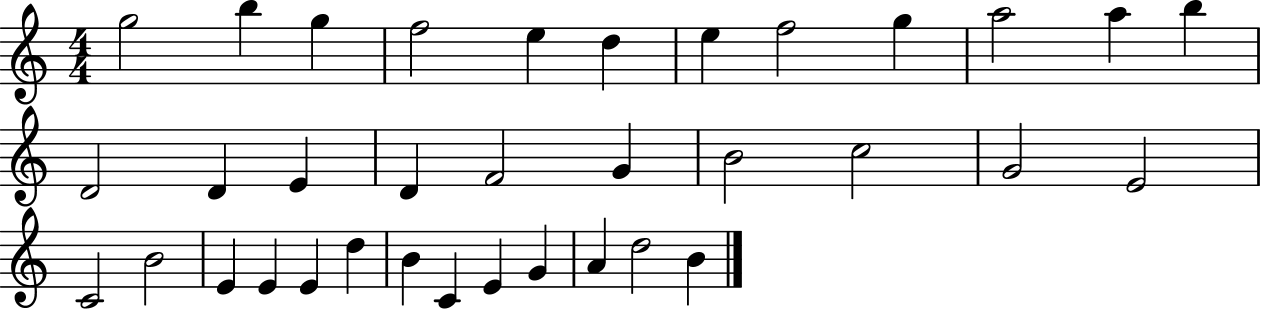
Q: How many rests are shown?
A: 0